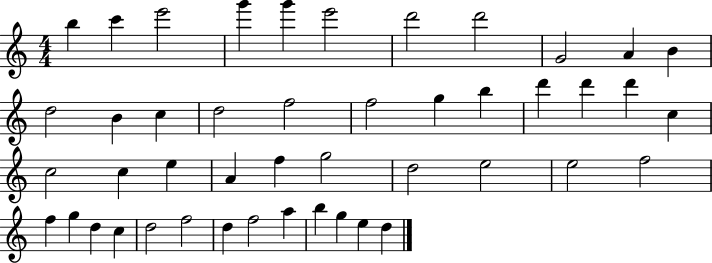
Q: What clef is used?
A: treble